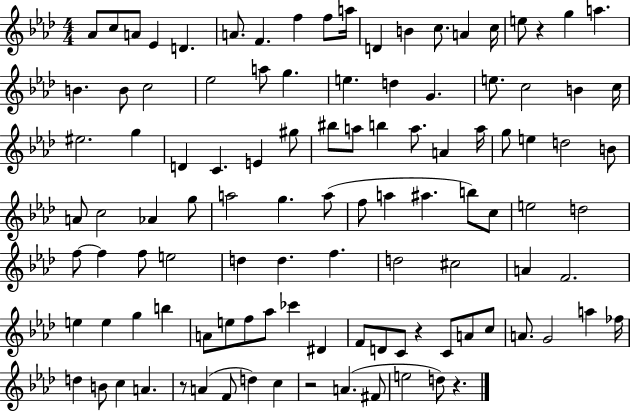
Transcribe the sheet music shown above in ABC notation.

X:1
T:
M:4/4
L:1/8
K:Ab
A c =A E2 =D3 | =A3/2 F3 f2 f =a/2 | =D2 =B2 c3/2 =A2 c/2 | =e z2 g2 =a3 |
=B3 =B c4 | e4 =a g3 | =e3 =d2 G3 | =e3/2 c4 =B2 c/2 |
^e6 g2 | =D2 C3 =E2 ^g | ^b =a =b2 =a3/2 =A2 =a/2 | g =e2 =d4 =B |
=A c4 _A2 g | =a4 g3 (=a | f =a2 ^a3 =b) c | =e4 =d4 |
f- f2 f =e4 | =d2 =d3 f3 | =d4 ^c4 | =A2 F6 |
=e2 =e2 g2 =b2 | =A =e f _a _c'2 ^D2 | F =D C z2 C =A c | =A3/2 G4 =a2 _f/2 |
=d2 =B c2 =A3 | z (=A2 F =d2) c2 | z4 (=A3 ^F | =e4 =d) z3 |]